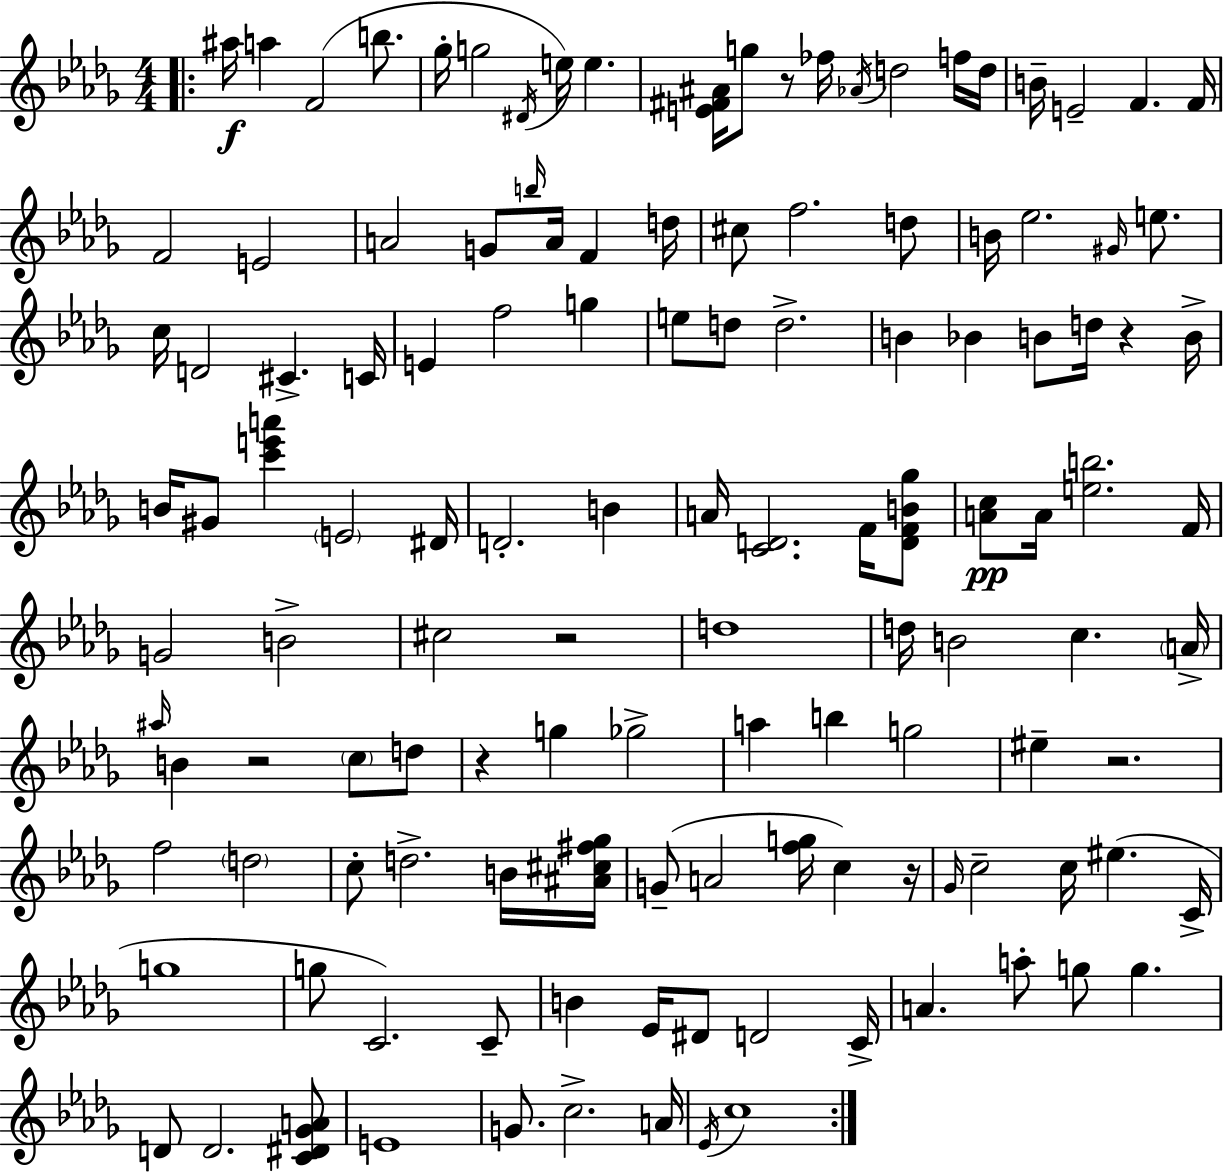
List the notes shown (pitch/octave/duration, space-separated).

A#5/s A5/q F4/h B5/e. Gb5/s G5/h {D#4/s} E5/s E5/q. [E4,F#4,A#4]/s G5/e R/e Fb5/s {Ab4/s} D5/h F5/s D5/s B4/s E4/h F4/q. F4/s F4/h E4/h A4/h G4/e {B5/s} A4/s F4/q D5/s C#5/e F5/h. D5/e B4/s Eb5/h. {G#4/s} E5/e. C5/s D4/h C#4/q. C4/s E4/q F5/h G5/q E5/e D5/e D5/h. B4/q Bb4/q B4/e D5/s R/q B4/s B4/s G#4/e [C6,E6,A6]/q E4/h D#4/s D4/h. B4/q A4/s [C4,D4]/h. F4/s [D4,F4,B4,Gb5]/e [A4,C5]/e A4/s [E5,B5]/h. F4/s G4/h B4/h C#5/h R/h D5/w D5/s B4/h C5/q. A4/s {A#5/s} B4/q R/h C5/e D5/e R/q G5/q Gb5/h A5/q B5/q G5/h E#5/q R/h. F5/h D5/h C5/e D5/h. B4/s [A#4,C#5,F#5,Gb5]/s G4/e A4/h [F5,G5]/s C5/q R/s {Gb4/s} C5/h C5/s E#5/q. C4/s G5/w G5/e C4/h. C4/e B4/q Eb4/s D#4/e D4/h C4/s A4/q. A5/e G5/e G5/q. D4/e D4/h. [C4,D#4,Gb4,A4]/e E4/w G4/e. C5/h. A4/s {Eb4/s} C5/w